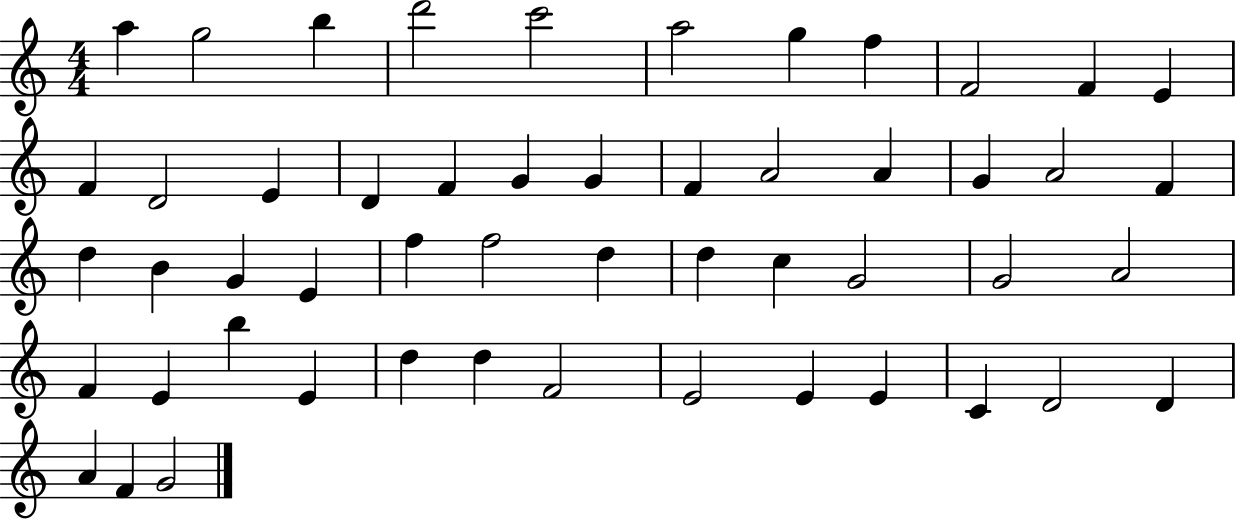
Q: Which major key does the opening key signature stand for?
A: C major